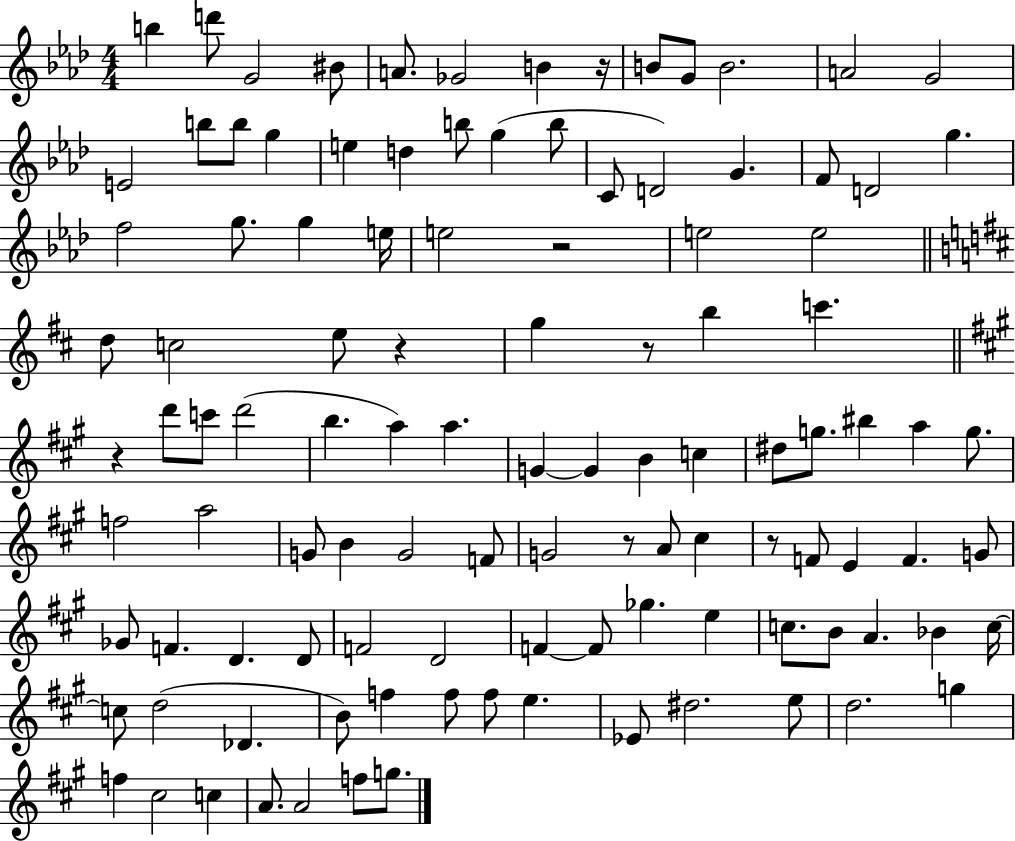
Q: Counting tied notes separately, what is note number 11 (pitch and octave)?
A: A4